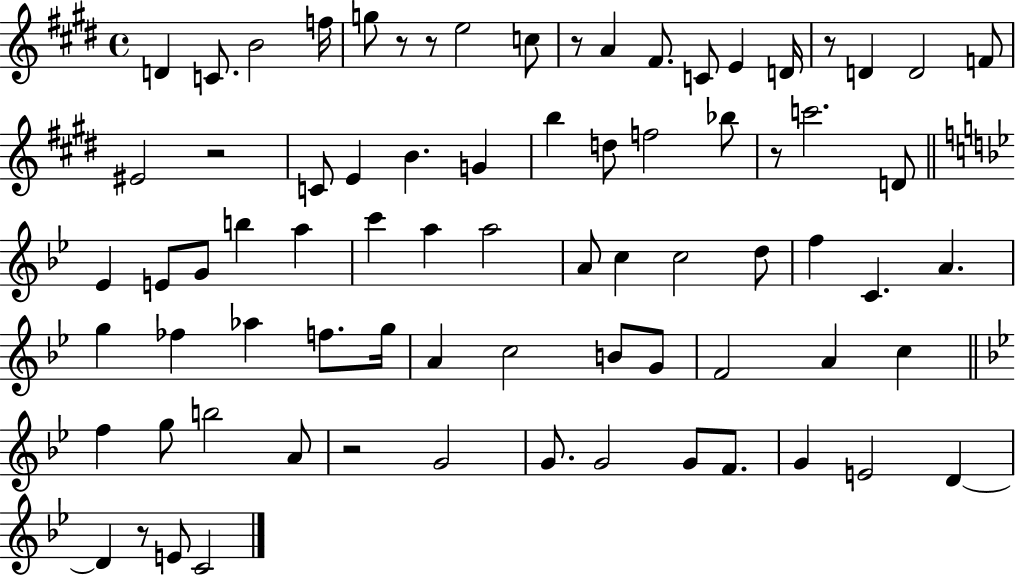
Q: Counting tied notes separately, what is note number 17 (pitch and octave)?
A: C4